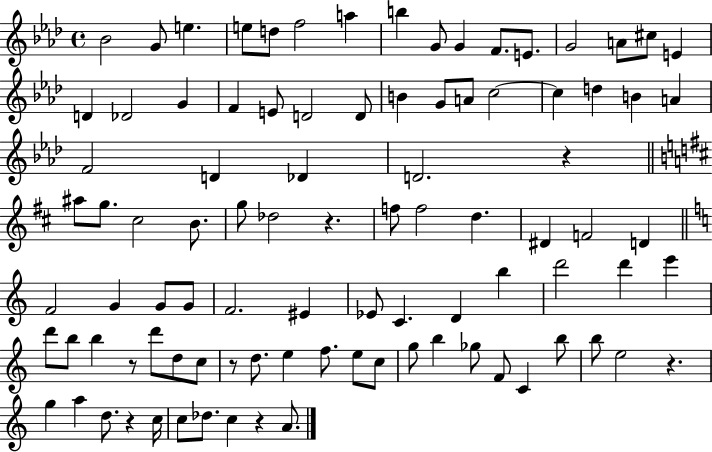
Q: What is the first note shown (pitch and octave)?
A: Bb4